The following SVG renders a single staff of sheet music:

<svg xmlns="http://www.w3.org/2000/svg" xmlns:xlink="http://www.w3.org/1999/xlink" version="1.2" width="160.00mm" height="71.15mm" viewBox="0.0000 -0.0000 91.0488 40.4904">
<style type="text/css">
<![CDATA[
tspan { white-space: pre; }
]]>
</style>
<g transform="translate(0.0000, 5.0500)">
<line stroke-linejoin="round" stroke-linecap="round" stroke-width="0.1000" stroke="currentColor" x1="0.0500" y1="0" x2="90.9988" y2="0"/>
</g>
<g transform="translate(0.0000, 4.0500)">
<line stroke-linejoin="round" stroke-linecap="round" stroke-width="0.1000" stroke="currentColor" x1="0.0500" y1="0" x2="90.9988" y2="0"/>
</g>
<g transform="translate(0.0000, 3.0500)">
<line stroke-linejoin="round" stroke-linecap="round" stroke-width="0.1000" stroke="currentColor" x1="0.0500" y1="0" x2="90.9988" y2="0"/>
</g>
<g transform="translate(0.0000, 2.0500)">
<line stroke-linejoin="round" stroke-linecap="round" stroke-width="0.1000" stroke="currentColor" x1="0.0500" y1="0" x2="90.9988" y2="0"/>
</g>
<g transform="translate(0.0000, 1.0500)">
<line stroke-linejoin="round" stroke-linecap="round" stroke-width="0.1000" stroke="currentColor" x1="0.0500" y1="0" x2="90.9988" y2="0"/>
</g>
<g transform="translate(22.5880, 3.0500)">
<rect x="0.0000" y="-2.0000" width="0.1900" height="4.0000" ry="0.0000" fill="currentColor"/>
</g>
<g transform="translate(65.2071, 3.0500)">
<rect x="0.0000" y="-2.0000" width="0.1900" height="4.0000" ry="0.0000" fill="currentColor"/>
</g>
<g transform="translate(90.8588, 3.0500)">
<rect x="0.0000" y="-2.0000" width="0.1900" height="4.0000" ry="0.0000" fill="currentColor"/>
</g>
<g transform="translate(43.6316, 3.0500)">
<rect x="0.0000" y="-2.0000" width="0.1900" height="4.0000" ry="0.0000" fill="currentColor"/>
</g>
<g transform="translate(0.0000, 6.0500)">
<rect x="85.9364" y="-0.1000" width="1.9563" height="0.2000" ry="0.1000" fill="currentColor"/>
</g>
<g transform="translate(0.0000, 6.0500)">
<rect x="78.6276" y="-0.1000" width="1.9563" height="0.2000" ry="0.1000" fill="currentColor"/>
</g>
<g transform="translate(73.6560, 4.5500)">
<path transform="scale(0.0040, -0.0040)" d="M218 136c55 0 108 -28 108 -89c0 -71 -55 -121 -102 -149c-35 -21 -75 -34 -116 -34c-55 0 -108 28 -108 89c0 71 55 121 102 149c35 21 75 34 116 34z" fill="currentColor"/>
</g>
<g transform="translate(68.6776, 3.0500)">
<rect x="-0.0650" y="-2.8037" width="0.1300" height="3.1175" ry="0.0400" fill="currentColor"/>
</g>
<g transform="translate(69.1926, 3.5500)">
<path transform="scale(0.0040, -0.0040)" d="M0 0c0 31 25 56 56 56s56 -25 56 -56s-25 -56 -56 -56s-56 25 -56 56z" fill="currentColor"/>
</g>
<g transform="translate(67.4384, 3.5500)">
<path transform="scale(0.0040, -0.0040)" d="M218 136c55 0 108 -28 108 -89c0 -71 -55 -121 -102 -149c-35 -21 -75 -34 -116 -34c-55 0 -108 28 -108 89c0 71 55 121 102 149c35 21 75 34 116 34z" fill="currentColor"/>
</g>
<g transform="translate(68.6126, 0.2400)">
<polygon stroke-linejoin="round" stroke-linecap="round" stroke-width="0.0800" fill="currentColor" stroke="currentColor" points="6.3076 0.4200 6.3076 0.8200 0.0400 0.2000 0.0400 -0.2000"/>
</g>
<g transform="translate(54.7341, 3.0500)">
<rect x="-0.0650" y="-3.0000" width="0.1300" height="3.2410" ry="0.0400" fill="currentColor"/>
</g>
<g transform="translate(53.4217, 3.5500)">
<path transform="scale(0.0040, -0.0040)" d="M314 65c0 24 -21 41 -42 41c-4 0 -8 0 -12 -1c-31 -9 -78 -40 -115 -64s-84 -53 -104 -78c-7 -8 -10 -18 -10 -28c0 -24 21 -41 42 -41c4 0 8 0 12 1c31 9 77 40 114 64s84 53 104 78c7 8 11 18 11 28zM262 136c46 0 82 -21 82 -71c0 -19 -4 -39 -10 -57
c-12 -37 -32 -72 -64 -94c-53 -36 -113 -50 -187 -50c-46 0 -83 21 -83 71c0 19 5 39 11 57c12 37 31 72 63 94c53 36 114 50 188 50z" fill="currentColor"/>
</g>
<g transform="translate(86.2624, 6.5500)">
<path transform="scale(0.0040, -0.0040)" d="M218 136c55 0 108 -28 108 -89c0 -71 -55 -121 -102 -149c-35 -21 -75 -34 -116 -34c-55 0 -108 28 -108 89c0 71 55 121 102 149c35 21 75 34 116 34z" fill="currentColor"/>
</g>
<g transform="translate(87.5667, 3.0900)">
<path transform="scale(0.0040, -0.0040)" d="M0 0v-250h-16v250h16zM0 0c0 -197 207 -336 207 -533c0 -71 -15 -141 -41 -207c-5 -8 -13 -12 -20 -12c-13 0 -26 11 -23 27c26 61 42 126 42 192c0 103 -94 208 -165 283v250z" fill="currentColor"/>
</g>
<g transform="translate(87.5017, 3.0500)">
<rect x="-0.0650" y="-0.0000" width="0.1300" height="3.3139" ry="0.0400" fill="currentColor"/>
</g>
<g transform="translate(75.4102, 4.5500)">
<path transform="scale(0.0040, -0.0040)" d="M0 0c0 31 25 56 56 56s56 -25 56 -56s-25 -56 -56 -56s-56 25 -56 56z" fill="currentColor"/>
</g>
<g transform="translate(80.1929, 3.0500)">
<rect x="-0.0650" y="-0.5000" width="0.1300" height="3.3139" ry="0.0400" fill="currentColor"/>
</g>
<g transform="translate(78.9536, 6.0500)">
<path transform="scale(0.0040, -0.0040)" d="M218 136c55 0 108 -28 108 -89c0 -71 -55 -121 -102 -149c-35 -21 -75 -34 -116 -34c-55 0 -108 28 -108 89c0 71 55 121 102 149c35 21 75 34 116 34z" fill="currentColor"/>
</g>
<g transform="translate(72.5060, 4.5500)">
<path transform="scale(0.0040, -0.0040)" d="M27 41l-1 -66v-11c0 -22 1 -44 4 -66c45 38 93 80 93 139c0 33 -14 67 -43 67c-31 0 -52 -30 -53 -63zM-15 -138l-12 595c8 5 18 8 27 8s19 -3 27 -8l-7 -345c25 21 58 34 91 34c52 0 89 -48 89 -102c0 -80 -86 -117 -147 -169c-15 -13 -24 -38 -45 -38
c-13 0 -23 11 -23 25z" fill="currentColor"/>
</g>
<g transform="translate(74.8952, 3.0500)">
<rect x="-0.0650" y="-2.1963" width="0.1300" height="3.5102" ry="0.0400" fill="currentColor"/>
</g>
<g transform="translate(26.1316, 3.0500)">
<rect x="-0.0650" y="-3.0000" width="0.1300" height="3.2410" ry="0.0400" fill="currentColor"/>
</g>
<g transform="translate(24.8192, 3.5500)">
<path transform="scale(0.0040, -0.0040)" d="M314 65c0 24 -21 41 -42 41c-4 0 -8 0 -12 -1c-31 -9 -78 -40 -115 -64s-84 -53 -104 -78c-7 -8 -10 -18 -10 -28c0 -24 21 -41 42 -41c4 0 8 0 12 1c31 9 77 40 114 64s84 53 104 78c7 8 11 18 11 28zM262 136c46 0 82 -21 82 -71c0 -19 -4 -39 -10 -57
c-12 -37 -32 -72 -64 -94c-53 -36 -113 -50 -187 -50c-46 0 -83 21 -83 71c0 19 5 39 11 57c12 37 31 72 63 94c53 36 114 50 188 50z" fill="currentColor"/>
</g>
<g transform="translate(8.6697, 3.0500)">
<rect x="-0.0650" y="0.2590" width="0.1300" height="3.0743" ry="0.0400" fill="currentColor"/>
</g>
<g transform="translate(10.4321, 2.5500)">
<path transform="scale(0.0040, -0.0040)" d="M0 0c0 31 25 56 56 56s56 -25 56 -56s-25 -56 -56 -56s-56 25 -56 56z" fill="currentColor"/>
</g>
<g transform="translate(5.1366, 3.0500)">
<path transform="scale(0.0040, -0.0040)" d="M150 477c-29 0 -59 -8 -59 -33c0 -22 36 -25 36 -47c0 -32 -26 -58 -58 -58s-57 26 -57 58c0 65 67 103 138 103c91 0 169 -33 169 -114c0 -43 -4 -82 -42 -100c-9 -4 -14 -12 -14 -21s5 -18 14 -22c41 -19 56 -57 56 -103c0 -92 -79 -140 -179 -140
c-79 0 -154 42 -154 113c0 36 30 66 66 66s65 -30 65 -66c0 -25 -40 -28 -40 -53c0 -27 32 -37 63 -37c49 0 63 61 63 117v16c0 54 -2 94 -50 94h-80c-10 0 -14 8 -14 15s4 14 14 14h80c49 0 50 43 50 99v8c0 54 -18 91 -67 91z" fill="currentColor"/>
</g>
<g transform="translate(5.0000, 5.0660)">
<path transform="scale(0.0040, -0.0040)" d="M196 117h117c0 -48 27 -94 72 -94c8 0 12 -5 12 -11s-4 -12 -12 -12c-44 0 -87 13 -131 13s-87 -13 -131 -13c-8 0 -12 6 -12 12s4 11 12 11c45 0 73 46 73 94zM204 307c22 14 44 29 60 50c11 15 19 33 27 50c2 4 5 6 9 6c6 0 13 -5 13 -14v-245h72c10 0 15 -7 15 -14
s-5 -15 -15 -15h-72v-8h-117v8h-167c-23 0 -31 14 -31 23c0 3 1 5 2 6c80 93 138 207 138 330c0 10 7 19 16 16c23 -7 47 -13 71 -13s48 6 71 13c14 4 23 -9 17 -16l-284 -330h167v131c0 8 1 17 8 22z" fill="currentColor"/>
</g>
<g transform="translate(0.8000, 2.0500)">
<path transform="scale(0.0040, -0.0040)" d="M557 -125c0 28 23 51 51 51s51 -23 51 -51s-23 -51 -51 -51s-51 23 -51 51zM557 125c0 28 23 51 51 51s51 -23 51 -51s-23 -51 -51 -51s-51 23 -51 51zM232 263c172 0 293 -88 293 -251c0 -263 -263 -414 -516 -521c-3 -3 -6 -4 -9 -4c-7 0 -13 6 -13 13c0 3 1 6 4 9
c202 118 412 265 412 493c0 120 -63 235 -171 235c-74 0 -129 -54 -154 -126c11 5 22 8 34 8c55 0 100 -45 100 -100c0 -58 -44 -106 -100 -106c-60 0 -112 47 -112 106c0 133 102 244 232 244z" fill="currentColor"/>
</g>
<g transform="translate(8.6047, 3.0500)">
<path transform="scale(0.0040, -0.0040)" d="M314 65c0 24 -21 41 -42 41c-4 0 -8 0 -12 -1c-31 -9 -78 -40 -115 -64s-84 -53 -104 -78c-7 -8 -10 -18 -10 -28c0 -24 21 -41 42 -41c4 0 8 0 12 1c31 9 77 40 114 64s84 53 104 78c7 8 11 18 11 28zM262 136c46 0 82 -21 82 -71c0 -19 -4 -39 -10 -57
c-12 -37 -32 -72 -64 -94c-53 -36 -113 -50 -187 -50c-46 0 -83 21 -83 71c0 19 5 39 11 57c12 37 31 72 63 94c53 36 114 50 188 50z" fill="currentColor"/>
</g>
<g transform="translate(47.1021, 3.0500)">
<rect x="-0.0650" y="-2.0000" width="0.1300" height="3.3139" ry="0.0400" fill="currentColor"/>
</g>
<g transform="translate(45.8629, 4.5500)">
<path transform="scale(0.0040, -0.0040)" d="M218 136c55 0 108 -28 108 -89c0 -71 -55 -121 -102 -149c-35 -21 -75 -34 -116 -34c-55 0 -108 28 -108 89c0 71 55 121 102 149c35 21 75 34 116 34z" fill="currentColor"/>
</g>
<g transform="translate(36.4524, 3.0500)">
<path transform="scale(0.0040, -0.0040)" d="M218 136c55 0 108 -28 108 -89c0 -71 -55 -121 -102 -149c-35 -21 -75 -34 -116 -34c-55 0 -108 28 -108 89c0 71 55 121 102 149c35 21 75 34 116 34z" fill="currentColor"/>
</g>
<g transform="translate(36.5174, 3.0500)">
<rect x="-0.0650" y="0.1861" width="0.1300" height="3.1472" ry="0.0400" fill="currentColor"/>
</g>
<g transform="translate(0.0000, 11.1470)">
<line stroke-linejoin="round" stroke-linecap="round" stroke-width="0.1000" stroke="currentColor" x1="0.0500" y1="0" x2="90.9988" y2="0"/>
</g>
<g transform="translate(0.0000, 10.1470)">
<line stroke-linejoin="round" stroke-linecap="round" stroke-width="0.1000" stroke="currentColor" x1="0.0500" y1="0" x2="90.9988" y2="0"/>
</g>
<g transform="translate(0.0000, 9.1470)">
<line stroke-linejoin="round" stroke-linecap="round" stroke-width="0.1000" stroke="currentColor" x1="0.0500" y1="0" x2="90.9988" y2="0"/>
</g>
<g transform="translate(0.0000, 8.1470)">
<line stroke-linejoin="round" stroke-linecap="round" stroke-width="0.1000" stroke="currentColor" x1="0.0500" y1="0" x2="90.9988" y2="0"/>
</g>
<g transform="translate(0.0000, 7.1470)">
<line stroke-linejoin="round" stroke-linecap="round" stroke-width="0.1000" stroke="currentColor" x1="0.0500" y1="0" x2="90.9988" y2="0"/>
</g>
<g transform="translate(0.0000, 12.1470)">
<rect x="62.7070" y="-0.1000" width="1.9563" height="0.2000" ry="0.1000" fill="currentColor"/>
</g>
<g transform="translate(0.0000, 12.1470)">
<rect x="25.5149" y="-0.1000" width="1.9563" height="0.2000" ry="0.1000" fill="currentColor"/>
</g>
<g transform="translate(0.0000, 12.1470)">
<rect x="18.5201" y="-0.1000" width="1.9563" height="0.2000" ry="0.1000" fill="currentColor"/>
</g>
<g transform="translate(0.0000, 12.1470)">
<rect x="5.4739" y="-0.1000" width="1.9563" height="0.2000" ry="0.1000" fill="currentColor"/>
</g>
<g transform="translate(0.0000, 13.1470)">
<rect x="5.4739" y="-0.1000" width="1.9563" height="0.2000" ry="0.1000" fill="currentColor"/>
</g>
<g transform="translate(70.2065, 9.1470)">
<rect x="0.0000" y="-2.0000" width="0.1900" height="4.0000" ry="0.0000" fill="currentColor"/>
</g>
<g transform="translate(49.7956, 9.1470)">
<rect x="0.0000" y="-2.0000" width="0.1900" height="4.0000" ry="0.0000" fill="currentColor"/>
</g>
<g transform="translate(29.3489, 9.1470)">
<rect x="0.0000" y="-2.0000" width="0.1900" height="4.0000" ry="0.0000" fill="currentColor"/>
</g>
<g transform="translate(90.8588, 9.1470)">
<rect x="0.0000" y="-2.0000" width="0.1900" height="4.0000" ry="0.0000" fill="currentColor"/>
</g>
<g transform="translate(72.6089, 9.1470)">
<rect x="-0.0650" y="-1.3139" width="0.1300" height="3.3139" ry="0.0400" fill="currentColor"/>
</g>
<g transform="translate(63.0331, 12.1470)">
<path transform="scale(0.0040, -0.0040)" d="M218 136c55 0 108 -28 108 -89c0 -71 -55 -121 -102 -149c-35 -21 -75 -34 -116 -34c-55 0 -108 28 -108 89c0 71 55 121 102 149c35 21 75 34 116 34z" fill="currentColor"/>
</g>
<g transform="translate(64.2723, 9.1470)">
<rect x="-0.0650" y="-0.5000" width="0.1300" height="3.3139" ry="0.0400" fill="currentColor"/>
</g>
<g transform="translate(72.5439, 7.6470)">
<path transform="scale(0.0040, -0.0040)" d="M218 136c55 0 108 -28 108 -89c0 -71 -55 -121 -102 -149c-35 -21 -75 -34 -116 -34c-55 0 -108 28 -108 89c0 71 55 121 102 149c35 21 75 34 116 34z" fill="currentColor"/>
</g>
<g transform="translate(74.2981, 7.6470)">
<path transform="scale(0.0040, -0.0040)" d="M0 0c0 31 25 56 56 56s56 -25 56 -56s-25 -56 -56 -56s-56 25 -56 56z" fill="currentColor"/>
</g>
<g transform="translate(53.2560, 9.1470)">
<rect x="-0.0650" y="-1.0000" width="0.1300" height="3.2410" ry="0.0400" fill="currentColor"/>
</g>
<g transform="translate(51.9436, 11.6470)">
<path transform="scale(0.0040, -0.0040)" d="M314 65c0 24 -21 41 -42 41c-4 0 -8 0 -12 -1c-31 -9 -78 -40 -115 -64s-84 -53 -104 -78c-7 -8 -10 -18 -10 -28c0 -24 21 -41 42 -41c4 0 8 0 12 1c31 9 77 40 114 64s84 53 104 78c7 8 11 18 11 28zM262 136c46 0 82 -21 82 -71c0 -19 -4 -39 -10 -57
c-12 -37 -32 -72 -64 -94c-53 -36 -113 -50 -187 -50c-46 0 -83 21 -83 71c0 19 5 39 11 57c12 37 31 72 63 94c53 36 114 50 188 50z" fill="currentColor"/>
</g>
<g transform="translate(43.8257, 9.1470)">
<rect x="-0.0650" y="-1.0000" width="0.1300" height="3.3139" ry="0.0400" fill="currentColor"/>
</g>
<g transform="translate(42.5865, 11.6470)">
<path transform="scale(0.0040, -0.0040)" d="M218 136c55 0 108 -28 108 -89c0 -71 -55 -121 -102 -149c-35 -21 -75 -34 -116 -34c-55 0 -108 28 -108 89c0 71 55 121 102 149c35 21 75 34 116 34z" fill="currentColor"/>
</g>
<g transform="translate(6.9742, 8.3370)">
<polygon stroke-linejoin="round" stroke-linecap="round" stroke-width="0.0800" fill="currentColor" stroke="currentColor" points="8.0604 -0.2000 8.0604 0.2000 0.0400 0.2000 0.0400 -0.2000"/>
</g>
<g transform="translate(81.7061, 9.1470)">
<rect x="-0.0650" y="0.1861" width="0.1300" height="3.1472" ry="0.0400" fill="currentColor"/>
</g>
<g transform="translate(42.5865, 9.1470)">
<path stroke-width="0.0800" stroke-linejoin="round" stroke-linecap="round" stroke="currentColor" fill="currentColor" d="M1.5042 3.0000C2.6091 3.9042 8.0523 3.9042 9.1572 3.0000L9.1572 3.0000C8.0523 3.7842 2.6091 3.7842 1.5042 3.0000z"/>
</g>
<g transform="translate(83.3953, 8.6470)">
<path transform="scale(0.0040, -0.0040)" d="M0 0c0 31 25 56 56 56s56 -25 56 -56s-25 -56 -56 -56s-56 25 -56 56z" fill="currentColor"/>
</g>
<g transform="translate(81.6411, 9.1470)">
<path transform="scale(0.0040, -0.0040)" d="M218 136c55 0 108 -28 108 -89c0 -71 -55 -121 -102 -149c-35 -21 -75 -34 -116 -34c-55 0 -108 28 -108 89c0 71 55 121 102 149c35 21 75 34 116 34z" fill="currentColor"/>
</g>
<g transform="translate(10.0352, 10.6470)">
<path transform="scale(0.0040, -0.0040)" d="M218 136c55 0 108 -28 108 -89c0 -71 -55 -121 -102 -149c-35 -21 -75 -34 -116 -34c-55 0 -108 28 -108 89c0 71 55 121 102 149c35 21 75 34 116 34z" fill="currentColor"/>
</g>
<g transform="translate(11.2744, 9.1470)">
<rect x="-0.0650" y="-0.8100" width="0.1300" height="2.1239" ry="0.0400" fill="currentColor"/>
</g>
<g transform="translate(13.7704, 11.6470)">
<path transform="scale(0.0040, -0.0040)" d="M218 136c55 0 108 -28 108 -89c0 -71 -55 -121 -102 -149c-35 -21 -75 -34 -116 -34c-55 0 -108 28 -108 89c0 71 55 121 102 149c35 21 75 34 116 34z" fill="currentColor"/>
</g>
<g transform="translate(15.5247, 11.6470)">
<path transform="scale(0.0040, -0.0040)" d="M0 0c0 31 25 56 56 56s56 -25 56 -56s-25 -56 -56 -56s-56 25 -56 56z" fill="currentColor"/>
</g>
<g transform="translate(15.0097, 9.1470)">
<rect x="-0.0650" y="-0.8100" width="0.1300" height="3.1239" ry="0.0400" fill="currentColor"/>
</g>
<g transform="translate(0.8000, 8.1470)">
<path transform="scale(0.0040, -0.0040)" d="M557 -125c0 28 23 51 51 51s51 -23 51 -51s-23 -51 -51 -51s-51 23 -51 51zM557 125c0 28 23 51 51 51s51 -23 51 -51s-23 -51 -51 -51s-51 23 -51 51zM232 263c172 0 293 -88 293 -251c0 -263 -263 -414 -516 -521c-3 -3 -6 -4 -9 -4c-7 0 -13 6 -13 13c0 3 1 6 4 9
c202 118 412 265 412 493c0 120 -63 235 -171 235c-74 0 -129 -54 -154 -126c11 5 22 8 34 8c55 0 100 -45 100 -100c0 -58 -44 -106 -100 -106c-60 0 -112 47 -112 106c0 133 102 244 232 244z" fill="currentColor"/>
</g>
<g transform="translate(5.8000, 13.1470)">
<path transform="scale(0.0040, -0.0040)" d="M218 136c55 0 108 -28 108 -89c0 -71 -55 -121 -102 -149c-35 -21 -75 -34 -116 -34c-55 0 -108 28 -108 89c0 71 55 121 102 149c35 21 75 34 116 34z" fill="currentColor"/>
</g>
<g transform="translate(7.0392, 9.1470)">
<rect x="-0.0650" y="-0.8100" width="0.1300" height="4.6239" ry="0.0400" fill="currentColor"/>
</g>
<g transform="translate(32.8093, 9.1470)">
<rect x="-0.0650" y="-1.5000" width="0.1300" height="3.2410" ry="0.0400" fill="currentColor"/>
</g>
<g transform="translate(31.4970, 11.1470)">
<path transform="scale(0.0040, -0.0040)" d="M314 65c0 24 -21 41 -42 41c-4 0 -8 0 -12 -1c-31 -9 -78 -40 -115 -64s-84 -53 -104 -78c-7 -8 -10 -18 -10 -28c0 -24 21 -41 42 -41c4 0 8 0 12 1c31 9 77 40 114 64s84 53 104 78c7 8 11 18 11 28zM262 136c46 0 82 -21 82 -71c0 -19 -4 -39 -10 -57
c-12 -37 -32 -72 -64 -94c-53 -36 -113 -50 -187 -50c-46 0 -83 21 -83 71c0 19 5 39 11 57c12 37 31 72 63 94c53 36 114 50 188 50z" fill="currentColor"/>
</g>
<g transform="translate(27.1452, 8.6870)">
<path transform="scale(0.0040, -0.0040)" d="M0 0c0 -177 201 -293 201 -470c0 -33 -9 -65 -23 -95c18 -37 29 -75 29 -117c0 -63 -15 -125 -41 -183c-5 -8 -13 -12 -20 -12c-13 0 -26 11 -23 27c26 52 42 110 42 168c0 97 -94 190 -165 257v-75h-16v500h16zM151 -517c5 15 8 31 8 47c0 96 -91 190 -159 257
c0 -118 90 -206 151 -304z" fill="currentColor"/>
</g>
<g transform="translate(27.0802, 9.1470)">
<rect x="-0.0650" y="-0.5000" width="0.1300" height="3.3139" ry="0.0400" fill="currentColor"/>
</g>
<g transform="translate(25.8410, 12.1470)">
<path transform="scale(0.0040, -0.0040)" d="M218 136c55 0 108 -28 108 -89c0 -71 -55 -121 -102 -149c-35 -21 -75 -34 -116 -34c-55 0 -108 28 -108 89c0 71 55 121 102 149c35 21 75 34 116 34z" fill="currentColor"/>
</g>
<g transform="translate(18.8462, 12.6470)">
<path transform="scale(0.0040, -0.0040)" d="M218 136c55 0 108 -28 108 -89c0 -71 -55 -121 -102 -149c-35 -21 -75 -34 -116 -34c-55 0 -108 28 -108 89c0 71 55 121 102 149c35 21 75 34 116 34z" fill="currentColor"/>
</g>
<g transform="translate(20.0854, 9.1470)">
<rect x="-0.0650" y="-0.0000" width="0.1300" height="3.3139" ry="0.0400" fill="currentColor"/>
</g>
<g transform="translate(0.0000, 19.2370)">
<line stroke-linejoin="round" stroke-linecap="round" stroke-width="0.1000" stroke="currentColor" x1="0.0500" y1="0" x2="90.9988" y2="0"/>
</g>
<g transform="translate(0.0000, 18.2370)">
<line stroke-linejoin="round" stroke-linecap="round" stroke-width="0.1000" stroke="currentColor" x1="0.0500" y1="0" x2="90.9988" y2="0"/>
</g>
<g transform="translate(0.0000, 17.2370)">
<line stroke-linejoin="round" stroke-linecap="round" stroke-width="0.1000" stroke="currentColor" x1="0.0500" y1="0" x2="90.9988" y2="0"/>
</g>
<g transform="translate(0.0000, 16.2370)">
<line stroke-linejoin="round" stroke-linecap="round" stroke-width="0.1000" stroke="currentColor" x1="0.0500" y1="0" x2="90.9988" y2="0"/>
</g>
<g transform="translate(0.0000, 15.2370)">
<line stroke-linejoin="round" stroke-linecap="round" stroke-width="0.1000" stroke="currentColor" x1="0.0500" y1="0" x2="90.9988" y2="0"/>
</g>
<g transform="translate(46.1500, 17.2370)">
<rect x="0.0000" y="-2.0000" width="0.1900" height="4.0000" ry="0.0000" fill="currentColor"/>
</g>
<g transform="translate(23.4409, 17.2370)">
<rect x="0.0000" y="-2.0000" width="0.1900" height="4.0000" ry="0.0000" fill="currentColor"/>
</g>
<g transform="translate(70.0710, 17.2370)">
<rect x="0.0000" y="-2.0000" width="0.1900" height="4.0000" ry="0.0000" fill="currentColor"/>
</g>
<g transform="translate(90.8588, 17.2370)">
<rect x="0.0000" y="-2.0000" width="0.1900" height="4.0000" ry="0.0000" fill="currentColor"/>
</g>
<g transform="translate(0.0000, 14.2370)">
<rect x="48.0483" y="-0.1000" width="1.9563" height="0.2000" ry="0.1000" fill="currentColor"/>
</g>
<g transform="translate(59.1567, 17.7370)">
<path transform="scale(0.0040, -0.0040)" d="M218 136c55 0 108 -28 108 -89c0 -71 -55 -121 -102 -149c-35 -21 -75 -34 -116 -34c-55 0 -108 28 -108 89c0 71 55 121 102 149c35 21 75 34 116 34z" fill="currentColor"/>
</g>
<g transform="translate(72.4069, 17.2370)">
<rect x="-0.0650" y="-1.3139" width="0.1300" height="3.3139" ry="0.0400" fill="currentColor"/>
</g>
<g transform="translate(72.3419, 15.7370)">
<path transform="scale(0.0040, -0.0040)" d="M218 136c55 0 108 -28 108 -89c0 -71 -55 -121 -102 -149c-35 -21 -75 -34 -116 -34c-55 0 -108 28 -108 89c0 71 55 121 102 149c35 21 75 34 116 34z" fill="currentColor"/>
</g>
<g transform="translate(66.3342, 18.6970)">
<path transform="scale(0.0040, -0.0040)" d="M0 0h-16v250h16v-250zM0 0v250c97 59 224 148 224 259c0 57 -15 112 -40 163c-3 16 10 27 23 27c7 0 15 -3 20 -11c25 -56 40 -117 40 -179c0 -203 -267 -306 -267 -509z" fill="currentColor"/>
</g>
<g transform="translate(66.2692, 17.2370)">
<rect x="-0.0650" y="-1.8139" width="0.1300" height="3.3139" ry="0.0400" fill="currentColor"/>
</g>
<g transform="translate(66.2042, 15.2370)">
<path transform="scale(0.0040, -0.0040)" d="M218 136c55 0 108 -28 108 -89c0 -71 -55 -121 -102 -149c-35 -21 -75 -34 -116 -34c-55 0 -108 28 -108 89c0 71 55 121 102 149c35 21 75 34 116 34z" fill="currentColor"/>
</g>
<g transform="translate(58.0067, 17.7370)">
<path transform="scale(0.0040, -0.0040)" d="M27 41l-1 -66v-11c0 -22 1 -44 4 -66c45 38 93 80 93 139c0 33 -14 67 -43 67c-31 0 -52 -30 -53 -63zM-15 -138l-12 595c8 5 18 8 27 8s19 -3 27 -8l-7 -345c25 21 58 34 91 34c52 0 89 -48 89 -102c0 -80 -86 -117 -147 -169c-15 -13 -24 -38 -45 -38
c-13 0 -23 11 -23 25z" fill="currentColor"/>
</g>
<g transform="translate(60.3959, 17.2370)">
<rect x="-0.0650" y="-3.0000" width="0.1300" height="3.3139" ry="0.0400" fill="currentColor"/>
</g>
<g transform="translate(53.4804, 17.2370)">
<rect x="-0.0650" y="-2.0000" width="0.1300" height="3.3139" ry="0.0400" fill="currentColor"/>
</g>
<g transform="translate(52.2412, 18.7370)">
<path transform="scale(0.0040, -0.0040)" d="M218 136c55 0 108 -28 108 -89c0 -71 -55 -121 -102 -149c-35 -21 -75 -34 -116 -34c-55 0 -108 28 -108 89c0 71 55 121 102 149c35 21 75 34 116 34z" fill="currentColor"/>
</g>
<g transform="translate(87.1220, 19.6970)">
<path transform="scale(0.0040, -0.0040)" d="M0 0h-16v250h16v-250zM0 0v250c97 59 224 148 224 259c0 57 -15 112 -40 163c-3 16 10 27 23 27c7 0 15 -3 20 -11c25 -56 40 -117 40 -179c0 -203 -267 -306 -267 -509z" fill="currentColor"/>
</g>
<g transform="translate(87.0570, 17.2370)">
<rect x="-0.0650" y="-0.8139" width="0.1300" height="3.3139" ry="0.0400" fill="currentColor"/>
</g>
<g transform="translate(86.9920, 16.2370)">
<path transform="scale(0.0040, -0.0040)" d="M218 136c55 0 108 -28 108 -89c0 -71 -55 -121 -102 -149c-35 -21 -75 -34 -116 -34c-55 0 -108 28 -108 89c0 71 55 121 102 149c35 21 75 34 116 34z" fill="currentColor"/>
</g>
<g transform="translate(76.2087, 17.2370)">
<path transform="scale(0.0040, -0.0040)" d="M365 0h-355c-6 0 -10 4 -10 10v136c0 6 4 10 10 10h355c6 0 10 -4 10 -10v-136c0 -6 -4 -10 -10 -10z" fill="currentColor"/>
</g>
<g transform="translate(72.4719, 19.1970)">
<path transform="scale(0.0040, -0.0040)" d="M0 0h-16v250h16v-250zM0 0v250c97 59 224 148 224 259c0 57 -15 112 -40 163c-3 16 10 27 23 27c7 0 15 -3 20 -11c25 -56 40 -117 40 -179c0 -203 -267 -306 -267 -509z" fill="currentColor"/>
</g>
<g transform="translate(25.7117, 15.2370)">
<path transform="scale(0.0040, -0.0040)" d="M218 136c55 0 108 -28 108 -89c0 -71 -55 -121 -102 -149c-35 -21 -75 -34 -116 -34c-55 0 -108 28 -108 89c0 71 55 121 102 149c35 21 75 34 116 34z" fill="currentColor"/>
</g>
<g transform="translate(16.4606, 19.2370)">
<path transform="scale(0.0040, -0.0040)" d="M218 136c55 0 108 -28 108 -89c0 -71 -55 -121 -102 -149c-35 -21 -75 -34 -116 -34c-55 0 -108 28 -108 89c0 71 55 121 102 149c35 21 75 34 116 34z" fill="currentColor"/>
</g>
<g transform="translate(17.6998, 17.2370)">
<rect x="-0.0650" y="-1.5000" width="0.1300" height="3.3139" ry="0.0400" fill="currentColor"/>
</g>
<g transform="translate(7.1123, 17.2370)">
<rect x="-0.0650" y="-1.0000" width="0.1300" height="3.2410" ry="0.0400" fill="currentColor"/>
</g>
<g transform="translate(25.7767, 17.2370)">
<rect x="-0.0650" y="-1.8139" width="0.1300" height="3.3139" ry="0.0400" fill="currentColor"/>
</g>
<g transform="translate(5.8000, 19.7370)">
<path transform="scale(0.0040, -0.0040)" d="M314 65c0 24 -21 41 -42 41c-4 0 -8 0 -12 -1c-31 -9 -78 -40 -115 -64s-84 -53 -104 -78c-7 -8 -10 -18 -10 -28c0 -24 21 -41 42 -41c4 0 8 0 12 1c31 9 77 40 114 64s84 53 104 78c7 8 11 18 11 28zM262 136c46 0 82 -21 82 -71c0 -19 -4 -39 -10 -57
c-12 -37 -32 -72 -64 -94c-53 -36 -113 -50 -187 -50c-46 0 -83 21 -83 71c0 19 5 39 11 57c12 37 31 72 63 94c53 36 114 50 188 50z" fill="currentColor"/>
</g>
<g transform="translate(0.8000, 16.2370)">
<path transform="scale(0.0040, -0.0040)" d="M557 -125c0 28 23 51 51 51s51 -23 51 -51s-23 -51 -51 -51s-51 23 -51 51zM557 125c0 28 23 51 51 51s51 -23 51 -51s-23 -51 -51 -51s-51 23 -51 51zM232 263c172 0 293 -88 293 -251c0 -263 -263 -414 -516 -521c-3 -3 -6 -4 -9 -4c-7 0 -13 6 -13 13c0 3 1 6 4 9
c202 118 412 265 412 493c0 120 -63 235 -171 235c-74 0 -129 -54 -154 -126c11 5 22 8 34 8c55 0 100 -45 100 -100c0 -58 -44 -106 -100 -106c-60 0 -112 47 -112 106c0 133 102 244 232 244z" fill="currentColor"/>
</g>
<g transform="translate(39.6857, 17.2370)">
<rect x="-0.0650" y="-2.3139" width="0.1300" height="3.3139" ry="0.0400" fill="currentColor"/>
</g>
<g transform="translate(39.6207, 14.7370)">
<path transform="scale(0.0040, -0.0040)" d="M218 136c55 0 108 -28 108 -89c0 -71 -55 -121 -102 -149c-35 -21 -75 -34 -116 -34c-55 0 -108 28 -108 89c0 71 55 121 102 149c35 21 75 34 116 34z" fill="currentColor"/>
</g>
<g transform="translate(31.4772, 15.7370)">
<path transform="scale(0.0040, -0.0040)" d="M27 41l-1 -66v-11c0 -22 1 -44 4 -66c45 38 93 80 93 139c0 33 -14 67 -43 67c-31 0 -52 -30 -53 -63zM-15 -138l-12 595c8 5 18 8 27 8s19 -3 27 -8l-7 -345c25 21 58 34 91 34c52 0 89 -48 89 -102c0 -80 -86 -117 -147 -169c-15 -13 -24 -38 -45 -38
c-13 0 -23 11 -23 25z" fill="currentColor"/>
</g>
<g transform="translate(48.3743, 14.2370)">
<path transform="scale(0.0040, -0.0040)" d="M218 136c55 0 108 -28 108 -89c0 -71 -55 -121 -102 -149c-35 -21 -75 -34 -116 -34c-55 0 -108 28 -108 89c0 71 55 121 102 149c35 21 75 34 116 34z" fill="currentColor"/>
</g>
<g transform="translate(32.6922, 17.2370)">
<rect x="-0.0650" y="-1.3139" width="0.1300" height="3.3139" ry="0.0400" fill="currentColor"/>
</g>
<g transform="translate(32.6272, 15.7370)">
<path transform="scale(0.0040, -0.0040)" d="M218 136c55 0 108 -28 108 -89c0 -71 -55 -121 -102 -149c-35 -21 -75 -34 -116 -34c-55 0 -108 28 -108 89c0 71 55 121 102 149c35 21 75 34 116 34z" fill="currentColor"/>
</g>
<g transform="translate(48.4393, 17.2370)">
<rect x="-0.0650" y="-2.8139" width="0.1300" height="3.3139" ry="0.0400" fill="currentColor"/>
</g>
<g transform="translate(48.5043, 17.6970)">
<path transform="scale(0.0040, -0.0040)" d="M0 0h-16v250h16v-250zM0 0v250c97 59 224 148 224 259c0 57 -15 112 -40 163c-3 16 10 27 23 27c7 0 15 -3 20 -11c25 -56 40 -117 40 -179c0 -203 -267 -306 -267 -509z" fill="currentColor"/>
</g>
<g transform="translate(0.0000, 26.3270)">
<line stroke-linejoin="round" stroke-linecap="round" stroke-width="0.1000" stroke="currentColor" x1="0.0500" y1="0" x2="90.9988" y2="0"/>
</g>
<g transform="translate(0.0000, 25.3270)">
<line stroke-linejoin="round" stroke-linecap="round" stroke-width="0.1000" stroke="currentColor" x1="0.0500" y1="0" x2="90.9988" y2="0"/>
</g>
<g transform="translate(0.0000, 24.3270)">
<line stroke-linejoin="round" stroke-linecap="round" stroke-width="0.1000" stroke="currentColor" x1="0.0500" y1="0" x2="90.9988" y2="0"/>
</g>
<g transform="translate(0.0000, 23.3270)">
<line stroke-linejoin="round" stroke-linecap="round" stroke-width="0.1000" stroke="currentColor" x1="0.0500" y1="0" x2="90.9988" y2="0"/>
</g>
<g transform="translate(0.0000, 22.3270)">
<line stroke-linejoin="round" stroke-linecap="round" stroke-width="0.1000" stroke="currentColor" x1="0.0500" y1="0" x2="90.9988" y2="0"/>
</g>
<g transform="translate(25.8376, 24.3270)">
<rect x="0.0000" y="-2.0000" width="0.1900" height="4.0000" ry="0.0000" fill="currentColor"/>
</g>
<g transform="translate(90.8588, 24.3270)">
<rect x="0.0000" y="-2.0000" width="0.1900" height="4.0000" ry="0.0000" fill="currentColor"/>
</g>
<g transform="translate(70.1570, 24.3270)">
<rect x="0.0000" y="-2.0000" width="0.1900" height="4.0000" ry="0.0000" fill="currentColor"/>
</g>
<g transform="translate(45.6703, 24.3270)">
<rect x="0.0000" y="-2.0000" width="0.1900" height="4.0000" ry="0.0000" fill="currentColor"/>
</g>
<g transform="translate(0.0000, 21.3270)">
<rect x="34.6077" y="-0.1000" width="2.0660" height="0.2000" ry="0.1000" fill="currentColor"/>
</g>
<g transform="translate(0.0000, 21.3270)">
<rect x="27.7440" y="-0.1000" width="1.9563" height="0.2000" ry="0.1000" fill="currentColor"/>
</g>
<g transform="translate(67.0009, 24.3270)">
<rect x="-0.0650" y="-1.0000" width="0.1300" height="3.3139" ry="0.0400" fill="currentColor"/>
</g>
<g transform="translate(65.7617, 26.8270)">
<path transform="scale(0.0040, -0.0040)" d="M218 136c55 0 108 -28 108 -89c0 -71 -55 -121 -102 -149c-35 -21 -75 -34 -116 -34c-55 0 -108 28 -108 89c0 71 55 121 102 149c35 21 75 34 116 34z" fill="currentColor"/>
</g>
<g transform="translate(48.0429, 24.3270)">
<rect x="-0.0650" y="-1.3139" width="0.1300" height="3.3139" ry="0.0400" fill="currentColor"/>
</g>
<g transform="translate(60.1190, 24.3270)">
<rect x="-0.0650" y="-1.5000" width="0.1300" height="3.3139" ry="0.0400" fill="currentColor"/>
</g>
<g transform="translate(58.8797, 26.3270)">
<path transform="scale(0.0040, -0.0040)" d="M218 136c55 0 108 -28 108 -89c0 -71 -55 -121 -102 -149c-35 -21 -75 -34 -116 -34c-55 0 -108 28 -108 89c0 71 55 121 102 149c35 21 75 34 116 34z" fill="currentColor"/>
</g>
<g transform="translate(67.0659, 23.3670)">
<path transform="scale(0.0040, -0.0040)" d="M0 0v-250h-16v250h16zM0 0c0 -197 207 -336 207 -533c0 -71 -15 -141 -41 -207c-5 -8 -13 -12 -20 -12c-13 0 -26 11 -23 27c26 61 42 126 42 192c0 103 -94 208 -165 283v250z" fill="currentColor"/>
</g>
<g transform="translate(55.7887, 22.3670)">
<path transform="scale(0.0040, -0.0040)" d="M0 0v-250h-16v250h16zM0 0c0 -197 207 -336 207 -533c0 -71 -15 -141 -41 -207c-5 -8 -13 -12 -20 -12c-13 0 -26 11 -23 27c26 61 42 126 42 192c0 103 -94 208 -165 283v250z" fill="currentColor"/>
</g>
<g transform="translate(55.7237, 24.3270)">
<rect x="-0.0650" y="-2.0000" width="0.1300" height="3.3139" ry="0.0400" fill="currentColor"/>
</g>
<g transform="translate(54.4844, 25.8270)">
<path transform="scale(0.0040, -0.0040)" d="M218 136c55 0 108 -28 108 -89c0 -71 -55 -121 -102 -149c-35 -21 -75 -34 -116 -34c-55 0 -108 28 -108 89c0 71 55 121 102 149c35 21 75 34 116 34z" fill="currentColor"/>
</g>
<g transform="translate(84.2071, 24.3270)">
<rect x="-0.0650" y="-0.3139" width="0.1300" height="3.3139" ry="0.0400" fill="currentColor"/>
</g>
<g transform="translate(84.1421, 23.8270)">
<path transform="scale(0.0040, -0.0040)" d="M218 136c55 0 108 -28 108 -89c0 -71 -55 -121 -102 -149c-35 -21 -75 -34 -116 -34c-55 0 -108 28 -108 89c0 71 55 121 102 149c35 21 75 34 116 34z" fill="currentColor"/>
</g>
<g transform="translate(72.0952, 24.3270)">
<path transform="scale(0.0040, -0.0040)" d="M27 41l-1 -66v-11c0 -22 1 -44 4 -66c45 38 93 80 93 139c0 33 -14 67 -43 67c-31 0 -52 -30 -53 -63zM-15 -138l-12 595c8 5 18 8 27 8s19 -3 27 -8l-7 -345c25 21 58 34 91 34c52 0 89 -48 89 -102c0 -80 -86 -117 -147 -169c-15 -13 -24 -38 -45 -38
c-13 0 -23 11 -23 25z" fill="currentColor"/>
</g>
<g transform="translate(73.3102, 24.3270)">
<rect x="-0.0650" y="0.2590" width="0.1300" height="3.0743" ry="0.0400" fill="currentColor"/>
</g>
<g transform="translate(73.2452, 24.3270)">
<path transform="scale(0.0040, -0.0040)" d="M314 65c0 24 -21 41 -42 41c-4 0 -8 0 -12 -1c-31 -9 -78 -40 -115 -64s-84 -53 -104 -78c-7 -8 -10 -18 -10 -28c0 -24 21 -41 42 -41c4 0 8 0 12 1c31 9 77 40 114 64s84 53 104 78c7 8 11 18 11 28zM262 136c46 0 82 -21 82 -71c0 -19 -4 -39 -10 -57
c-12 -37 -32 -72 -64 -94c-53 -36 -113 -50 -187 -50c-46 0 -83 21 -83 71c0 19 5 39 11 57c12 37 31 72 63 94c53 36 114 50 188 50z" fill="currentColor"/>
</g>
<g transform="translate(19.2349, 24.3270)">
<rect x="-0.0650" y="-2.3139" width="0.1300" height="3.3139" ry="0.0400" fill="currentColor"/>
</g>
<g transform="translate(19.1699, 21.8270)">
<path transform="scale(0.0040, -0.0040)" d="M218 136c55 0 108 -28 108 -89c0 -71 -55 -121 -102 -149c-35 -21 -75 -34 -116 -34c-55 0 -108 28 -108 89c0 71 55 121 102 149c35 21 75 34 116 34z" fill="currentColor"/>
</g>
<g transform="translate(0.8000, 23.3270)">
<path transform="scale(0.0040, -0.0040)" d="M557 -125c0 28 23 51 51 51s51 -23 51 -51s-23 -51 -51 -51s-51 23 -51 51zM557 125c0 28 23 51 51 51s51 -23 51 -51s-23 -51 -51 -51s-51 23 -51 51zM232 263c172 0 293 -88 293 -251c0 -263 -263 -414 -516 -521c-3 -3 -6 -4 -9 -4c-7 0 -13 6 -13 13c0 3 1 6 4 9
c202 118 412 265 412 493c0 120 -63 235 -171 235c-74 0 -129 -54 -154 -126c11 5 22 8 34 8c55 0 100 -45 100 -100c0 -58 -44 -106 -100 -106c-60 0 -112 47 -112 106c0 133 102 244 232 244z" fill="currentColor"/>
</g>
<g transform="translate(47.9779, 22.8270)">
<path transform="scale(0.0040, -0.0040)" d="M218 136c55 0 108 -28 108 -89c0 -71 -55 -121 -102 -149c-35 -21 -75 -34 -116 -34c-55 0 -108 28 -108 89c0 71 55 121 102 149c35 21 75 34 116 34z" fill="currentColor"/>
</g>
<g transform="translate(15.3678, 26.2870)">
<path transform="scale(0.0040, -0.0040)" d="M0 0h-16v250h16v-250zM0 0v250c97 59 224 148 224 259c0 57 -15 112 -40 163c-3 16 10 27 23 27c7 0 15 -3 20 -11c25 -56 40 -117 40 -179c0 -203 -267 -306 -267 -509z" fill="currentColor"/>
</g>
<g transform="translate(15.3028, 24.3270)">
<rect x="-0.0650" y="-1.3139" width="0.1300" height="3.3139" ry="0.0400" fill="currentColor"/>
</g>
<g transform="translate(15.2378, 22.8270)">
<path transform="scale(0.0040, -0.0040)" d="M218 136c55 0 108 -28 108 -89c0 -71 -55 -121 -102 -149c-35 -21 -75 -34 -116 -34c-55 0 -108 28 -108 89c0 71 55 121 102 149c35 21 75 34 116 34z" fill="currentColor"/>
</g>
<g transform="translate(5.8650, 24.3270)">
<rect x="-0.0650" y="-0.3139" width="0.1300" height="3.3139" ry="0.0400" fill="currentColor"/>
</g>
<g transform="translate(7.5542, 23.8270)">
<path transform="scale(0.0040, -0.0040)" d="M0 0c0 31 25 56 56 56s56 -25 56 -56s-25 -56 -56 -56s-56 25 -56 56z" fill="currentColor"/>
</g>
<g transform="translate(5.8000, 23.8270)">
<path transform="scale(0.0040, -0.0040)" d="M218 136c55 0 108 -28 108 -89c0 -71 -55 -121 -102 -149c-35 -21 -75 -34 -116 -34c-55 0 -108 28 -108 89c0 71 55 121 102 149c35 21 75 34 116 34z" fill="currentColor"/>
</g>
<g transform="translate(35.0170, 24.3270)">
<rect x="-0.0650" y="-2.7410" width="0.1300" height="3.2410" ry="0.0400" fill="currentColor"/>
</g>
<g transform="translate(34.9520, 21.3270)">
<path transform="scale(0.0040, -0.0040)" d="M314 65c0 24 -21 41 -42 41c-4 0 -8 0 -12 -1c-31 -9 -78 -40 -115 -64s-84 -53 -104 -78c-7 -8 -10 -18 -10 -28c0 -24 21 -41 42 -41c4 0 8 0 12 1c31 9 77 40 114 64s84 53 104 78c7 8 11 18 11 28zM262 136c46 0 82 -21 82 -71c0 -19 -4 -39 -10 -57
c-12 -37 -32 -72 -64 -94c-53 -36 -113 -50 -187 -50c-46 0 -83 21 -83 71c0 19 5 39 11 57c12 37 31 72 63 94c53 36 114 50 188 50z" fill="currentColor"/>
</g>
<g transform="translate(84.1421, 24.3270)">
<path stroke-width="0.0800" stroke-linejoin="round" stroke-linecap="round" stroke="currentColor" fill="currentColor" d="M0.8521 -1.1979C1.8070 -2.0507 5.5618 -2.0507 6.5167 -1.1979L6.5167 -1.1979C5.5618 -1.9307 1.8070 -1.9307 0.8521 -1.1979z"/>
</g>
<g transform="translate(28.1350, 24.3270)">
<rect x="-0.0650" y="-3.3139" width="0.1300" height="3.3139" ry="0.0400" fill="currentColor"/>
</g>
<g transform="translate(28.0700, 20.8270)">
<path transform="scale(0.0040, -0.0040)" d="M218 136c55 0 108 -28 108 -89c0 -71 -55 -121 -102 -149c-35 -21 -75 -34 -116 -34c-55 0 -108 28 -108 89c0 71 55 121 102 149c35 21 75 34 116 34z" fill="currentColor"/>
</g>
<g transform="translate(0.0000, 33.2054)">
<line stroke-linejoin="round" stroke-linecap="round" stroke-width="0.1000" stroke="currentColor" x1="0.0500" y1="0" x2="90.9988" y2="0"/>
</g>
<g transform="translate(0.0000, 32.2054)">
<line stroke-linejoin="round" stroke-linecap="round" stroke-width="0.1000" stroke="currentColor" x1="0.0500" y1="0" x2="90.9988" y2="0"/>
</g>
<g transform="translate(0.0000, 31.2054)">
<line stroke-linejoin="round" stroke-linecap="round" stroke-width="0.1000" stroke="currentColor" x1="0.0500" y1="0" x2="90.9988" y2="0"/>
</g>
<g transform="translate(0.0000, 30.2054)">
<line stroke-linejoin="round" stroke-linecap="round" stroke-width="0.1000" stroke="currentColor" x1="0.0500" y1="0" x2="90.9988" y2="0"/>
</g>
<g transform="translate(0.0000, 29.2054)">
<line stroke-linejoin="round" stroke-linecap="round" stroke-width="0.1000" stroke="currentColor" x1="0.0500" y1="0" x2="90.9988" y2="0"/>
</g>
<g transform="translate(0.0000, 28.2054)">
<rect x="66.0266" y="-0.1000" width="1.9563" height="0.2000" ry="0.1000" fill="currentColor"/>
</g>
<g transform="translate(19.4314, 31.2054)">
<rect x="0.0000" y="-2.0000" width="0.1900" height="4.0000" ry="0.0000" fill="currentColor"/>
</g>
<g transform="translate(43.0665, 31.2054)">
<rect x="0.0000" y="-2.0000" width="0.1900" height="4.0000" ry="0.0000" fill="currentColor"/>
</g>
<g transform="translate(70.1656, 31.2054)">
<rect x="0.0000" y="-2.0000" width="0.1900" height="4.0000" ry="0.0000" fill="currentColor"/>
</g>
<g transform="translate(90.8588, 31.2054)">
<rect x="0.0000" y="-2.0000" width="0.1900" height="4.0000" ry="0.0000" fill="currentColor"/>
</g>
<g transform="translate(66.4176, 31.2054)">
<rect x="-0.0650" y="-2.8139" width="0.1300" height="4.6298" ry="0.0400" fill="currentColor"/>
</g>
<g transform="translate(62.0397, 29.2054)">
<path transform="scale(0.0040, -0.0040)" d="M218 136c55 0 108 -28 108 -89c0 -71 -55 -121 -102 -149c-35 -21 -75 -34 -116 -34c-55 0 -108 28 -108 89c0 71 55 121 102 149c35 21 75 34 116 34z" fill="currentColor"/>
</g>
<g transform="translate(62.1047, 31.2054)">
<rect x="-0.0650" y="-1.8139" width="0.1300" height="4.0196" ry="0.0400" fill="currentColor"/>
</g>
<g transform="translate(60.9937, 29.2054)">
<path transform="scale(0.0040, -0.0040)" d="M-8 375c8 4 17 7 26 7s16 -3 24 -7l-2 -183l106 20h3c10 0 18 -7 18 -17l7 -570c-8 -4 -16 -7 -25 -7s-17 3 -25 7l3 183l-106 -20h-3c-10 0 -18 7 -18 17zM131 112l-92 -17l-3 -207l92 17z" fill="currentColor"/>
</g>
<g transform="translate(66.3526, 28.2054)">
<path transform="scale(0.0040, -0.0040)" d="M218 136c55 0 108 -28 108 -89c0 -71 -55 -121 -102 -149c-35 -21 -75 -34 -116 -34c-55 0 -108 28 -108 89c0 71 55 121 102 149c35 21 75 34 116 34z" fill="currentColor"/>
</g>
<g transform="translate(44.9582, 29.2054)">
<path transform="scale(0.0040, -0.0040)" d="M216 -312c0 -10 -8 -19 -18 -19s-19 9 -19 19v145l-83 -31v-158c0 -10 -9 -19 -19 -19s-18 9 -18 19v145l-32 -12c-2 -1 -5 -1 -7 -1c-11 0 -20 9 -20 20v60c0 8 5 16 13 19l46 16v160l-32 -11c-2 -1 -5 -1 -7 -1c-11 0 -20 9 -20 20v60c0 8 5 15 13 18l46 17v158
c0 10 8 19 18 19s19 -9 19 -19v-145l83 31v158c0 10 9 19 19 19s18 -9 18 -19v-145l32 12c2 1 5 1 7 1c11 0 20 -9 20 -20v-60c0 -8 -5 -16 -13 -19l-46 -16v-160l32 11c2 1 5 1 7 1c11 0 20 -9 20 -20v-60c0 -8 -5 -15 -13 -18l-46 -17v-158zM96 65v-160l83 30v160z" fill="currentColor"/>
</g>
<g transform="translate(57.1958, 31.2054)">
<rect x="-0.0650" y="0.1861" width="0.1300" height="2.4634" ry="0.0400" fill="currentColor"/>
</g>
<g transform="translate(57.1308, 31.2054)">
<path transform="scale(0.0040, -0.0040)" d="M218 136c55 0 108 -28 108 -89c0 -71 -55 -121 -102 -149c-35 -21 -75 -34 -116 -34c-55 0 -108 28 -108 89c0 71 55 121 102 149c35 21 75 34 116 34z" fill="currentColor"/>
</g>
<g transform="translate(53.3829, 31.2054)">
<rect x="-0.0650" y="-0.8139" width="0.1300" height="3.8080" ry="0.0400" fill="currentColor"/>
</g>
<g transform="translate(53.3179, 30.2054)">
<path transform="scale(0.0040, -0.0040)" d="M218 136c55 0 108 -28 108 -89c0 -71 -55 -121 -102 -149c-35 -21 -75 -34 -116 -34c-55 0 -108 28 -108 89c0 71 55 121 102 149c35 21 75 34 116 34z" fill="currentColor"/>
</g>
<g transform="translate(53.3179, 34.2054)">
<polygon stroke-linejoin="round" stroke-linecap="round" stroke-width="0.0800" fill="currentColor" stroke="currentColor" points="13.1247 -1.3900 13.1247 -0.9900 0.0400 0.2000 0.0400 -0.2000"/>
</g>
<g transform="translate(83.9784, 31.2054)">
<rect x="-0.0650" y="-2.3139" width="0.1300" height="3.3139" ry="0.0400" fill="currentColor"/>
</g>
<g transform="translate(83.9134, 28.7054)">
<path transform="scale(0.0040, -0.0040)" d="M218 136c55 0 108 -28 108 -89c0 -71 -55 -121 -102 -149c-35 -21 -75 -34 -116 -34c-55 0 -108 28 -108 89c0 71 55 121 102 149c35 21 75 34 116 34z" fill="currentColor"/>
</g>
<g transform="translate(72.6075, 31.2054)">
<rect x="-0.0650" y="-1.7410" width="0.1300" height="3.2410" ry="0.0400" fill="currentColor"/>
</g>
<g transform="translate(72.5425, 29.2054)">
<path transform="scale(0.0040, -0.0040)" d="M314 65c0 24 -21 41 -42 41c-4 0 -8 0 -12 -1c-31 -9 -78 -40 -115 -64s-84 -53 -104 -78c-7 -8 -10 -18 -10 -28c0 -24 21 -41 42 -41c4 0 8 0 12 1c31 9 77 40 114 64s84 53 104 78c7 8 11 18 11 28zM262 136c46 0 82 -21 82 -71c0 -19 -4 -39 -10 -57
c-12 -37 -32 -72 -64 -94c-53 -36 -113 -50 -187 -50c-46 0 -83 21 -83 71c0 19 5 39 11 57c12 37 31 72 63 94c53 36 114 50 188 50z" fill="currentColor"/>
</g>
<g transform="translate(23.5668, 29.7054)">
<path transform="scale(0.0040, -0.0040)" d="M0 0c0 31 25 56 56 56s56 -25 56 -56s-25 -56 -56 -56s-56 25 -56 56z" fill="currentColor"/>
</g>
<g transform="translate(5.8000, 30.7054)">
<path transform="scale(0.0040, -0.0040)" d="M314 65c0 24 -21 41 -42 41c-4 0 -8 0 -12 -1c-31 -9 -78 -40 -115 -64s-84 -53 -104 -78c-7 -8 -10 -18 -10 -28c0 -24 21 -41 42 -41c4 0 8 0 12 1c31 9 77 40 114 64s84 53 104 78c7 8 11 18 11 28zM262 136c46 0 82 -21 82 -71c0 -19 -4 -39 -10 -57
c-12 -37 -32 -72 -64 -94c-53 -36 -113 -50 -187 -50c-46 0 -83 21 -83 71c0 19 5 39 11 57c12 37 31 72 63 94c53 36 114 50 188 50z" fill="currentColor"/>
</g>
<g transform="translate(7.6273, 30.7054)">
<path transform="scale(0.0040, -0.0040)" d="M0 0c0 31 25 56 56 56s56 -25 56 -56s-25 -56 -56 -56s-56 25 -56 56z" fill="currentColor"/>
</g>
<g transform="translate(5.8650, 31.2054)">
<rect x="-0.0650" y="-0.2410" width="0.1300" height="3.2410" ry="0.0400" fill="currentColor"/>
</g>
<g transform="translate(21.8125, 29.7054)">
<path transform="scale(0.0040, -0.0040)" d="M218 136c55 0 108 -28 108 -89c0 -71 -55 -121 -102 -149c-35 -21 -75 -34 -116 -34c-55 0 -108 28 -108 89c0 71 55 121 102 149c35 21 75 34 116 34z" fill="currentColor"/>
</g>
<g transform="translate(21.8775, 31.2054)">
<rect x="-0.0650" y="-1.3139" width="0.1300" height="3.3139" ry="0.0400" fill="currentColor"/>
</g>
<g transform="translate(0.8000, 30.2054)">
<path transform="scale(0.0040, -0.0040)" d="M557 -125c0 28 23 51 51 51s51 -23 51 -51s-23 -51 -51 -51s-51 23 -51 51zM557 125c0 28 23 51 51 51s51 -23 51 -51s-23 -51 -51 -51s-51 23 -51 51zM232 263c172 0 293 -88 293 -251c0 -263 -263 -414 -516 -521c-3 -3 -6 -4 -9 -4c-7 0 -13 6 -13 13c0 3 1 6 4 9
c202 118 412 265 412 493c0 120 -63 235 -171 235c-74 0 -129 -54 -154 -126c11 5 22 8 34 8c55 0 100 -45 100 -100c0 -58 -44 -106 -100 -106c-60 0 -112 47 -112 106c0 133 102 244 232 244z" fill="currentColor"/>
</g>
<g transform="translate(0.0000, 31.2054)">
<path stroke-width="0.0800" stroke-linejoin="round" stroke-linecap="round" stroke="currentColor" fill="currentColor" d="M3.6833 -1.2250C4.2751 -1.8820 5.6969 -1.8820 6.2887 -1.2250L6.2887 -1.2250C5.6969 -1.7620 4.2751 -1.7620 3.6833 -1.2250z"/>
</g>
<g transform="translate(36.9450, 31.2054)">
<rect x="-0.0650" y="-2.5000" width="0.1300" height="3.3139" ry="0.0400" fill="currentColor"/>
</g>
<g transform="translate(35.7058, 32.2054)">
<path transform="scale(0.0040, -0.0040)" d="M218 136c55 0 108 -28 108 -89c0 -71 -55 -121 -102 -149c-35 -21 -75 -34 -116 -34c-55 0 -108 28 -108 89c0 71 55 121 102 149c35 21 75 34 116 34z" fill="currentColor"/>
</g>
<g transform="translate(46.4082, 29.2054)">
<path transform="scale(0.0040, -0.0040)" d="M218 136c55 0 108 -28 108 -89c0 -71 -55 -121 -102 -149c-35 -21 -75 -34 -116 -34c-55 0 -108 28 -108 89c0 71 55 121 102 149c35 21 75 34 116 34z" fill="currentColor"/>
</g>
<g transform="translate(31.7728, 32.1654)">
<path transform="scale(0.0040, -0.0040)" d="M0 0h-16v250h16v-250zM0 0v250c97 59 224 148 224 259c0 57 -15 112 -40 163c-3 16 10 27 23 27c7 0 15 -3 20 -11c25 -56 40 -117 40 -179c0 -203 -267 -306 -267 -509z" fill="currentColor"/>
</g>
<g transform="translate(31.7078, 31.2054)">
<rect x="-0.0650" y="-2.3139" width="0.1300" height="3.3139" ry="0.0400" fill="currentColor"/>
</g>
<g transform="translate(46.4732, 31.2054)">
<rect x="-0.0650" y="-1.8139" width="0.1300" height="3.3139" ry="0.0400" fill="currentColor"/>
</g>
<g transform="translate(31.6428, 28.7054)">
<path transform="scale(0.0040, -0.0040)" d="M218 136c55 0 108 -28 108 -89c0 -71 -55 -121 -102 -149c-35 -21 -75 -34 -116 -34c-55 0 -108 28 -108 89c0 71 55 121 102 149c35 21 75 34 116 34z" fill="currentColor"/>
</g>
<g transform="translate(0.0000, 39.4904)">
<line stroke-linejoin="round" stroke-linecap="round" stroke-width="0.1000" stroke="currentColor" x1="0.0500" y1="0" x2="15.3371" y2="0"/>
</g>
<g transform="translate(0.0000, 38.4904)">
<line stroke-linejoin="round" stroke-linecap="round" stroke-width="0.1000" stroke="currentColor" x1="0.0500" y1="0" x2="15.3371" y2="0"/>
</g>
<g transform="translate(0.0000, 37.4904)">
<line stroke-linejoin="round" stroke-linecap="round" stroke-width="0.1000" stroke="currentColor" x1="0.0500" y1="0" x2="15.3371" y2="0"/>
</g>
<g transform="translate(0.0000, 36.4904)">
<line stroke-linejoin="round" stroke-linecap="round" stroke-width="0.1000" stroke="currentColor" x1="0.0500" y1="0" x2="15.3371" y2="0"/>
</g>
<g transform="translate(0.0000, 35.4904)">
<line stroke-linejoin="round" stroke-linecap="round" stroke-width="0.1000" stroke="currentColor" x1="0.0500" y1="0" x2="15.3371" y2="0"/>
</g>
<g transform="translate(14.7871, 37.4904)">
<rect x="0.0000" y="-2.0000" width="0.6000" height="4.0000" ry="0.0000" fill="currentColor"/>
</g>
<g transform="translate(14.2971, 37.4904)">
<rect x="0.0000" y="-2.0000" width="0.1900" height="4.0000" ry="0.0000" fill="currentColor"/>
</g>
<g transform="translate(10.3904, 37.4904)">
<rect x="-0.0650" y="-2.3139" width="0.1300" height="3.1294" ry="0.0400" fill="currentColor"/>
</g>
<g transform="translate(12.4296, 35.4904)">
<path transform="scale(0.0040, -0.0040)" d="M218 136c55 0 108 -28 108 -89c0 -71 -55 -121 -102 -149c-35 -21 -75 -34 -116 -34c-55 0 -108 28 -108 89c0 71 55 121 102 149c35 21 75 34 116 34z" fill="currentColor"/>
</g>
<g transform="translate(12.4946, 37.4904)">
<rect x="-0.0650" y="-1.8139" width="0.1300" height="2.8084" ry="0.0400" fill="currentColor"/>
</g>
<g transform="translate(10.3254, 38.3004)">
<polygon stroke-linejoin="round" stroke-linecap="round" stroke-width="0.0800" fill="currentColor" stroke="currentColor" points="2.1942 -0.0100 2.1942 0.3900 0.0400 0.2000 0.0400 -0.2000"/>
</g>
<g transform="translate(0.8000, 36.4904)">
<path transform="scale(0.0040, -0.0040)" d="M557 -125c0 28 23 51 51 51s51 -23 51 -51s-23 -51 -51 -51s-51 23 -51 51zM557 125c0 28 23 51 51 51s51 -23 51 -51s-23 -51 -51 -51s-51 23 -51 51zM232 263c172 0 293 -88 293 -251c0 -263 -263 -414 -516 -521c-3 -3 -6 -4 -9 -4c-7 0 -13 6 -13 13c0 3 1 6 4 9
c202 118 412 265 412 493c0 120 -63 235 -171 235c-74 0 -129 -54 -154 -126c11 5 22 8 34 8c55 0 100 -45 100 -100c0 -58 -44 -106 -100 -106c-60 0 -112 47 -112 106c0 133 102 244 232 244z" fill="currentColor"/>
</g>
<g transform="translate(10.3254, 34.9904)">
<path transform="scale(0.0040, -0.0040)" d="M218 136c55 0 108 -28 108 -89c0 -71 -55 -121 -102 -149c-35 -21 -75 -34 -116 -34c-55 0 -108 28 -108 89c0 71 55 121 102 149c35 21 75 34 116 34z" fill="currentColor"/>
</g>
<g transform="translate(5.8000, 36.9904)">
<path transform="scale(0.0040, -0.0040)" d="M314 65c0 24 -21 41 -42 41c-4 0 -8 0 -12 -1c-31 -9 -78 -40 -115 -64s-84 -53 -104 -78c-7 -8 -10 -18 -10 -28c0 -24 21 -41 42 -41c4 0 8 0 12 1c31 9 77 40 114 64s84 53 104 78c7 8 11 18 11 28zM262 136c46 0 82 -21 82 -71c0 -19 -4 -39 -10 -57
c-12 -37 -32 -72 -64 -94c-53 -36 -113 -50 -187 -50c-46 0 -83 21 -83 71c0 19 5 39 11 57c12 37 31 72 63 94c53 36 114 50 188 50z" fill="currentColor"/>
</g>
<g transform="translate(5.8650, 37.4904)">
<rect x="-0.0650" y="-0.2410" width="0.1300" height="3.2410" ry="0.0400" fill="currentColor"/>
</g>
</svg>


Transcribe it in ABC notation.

X:1
T:
M:3/4
L:1/8
K:C clef=bass
D,6 | C,4 D,2 | A,,2 C,4 | C,3/2 _A,,3/2 E,,2 D,, |
C,, A,, F,,3/2 D,,2 E,,/2 | G,,4 F,,2- | F,,4 E,,2 | G,3 D,3 |
F,,4 G,,2 | A,2 _G,2 B,2 | C A,,2 _C,2 A, | G, z4 F, |
E,3 G, B,2 | D2 C4 | G,2 A,, G,,2 F,, | _D,4 E,2- |
E,6 | G,3 B, B,,2 | ^A,2 F, D, =A, C | A,4 B,2 |
E,4 B, A, |]